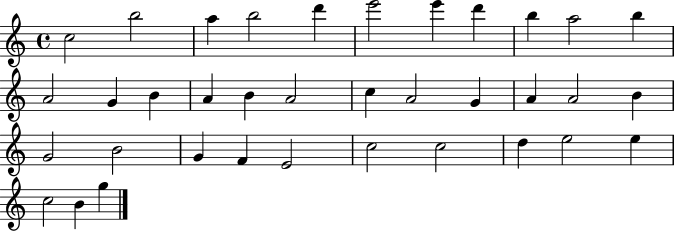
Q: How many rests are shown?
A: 0